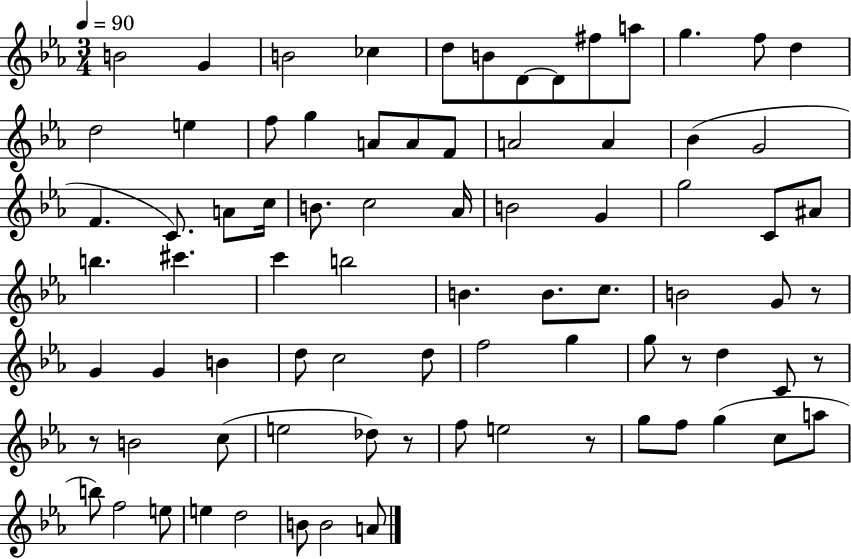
X:1
T:
M:3/4
L:1/8
Q:1/4=90
K:Eb
=B4 G2 | =B4 _c2 | d =B D- D ^f =a | g3 f d2 |
d4 =e2 | f g2 =A =A F | =A4 =A2 | (B2 G4 |
F3 C3/2) =A c/2 | =B3/2 c4 A/2 | =B4 G2 | g4 C ^A |
=b3 ^c'3 | c'2 =b4 | =B3 =B3/2 c3/2 | =B4 G z |
G2 G2 =B2 | d c4 d | f4 g2 | g z d2 C z |
z =B4 (c | =e4 _d) z | f =e4 z | g f (g2 c =a |
=b) f4 =e | =e2 d4 | =B =B4 =A |]